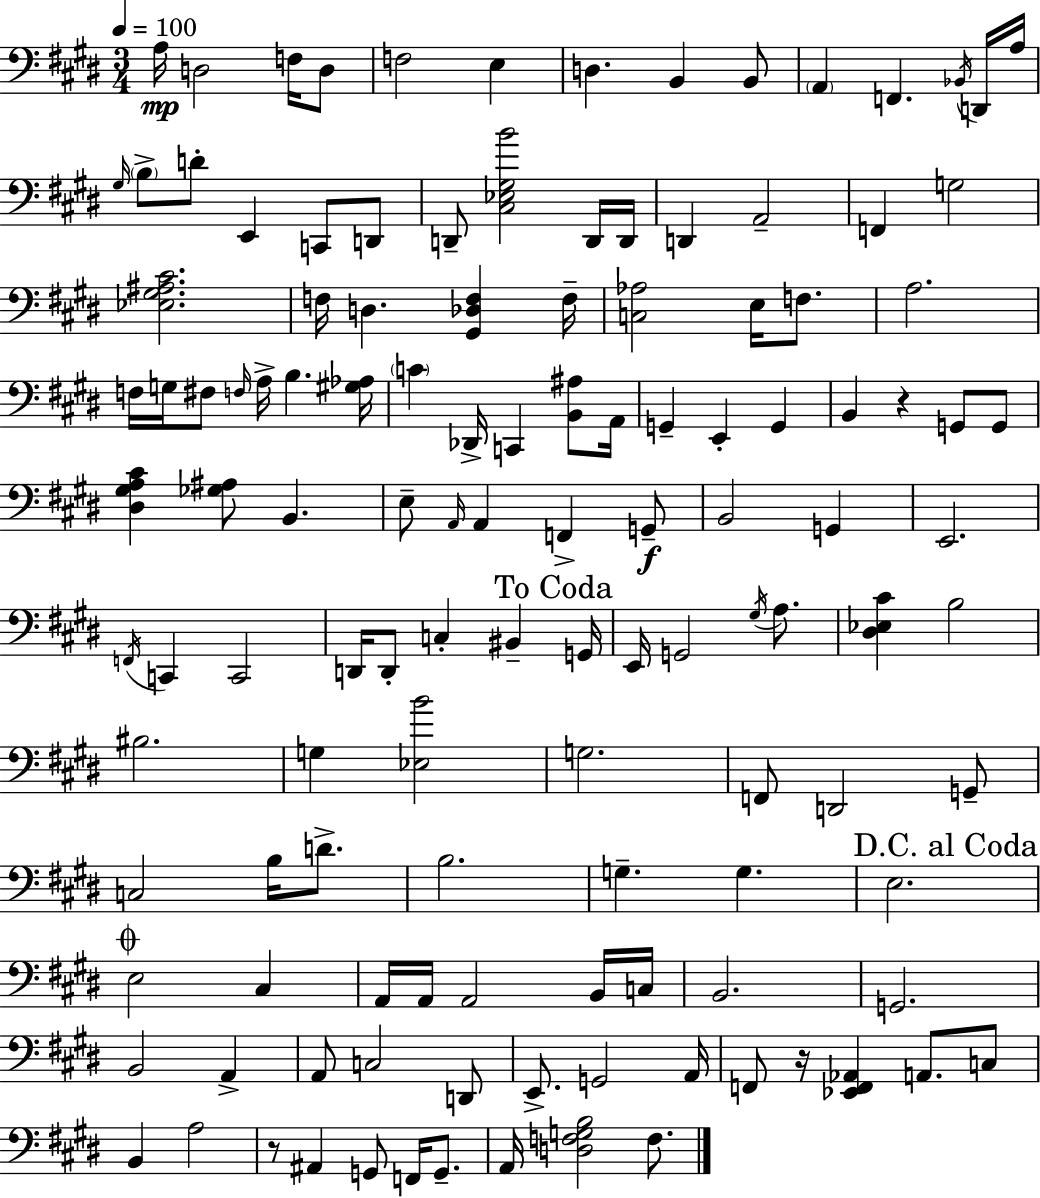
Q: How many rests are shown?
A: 3